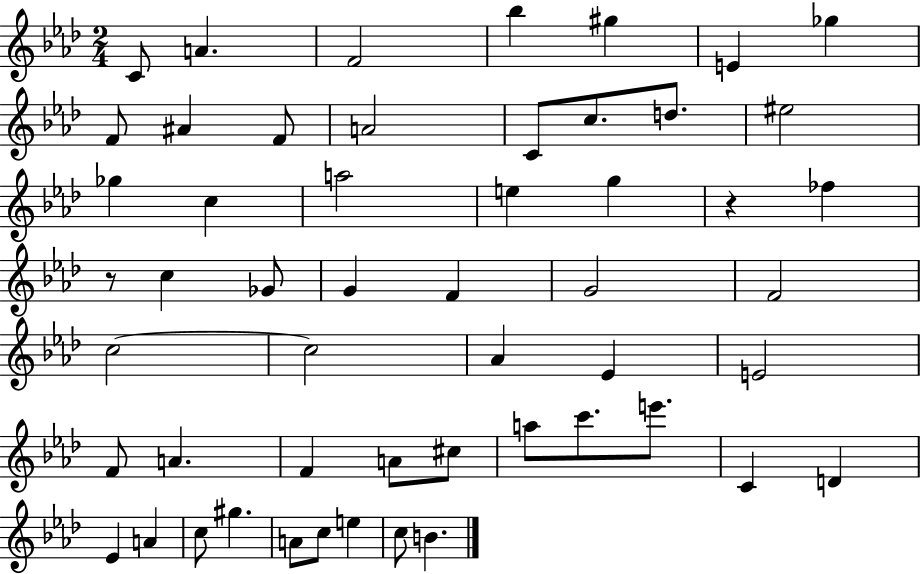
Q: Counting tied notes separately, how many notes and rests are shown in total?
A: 53